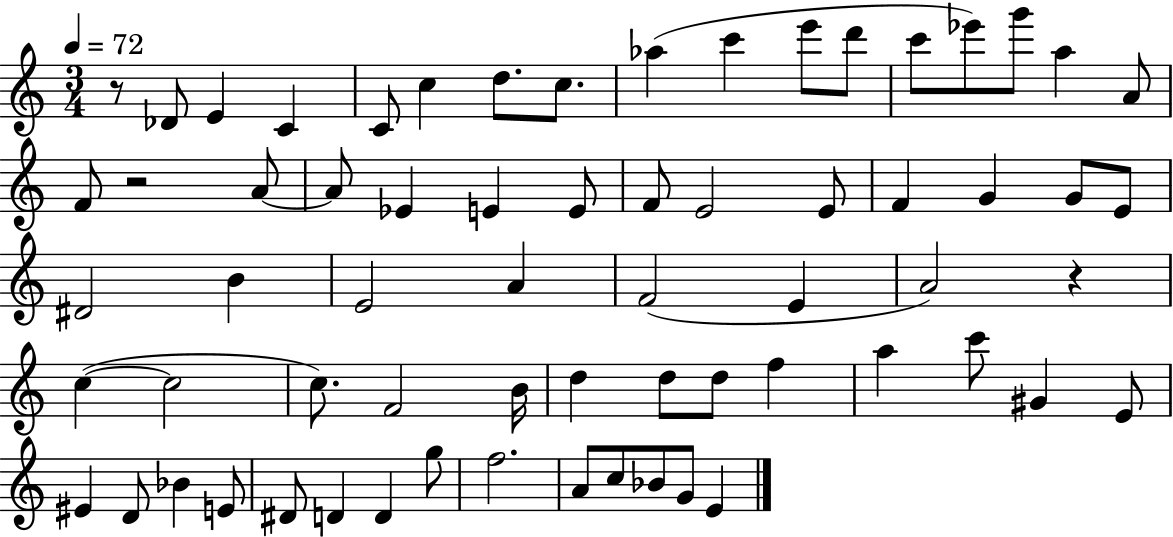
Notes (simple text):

R/e Db4/e E4/q C4/q C4/e C5/q D5/e. C5/e. Ab5/q C6/q E6/e D6/e C6/e Eb6/e G6/e A5/q A4/e F4/e R/h A4/e A4/e Eb4/q E4/q E4/e F4/e E4/h E4/e F4/q G4/q G4/e E4/e D#4/h B4/q E4/h A4/q F4/h E4/q A4/h R/q C5/q C5/h C5/e. F4/h B4/s D5/q D5/e D5/e F5/q A5/q C6/e G#4/q E4/e E#4/q D4/e Bb4/q E4/e D#4/e D4/q D4/q G5/e F5/h. A4/e C5/e Bb4/e G4/e E4/q